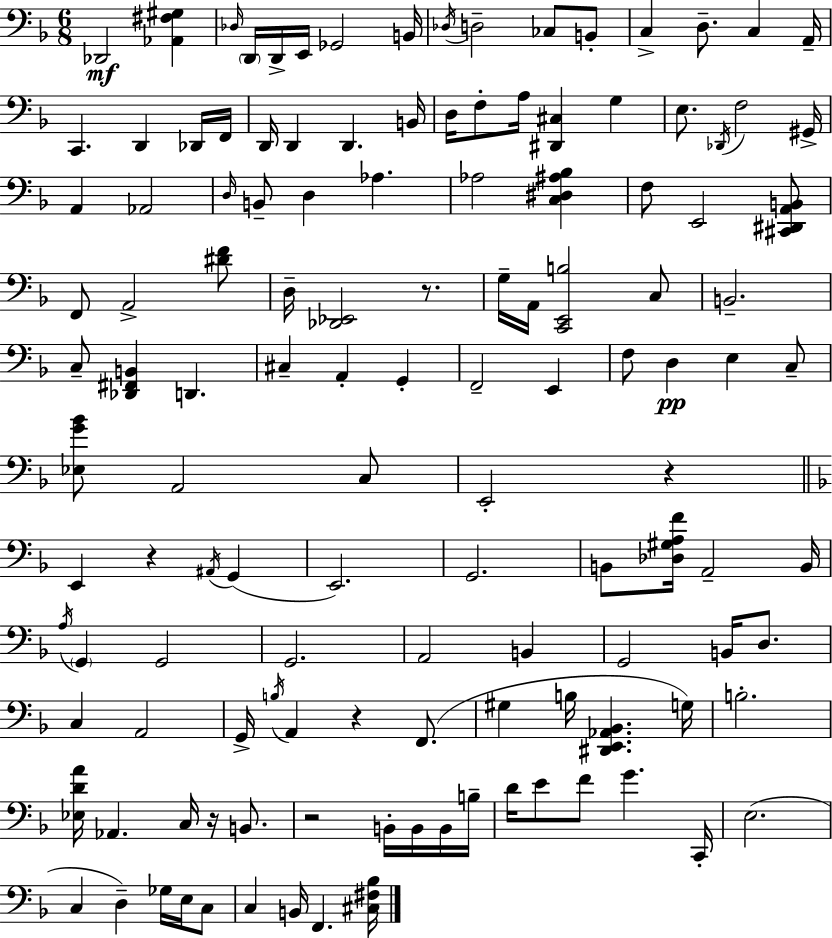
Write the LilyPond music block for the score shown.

{
  \clef bass
  \numericTimeSignature
  \time 6/8
  \key f \major
  des,2\mf <aes, fis gis>4 | \grace { des16 } \parenthesize d,16 d,16-> e,16 ges,2 b,16 | \acciaccatura { des16 } d2-- ces8 b,8-. | c4-> d8.-- c4 a,16-- | \break c,4. d,4 des,16 f,16 | d,16 d,4 d,4. b,16 | d16 f8-. a16 <dis, cis>4 g4 | e8. \acciaccatura { des,16 } f2 gis,16-> | \break a,4 aes,2 | \grace { d16 } b,8-- d4 aes4. | aes2 <c dis ais bes>4 | f8 e,2 <cis, dis, a, b,>8 | \break f,8 a,2-> <dis' f'>8 | d16-- <des, ees,>2 r8. | g16-- a,16 <c, e, b>2 c8 | b,2.-- | \break c8-- <des, fis, b,>4 d,4. | cis4-- a,4-. g,4-. | f,2-- e,4 | f8 d4\pp e4 c8-- | \break <ees g' bes'>8 a,2 c8 | e,2-. r4 | \bar "||" \break \key f \major e,4 r4 \acciaccatura { ais,16 }( g,4 | e,2.) | g,2. | b,8 <des gis a f'>16 a,2-- b,16 | \break \acciaccatura { a16 } \parenthesize g,4 g,2 | g,2. | a,2 b,4 | g,2 b,16 d8. | \break c4 a,2 | g,16-> \acciaccatura { b16 } a,4 r4 f,8.( | gis4 b16 <dis, e, aes, bes,>4. g16) | b2.-. | \break <ees d' a'>16 aes,4. c16 r16 b,8. | r2 b,16-. b,16 b,16 b16-- | d'16 e'8 f'8 g'4. c,16-. | e2.( | \break c4 d4--) ges16 e16 c8 | c4 b,16 f,4. <cis fis bes>16 | \bar "|."
}